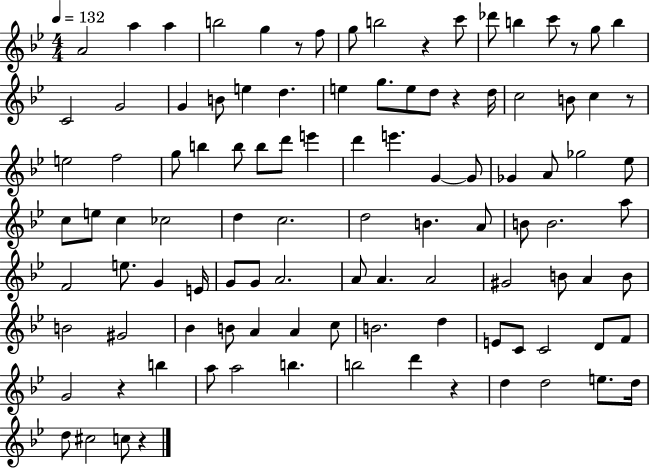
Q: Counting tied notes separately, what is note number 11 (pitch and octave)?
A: B5